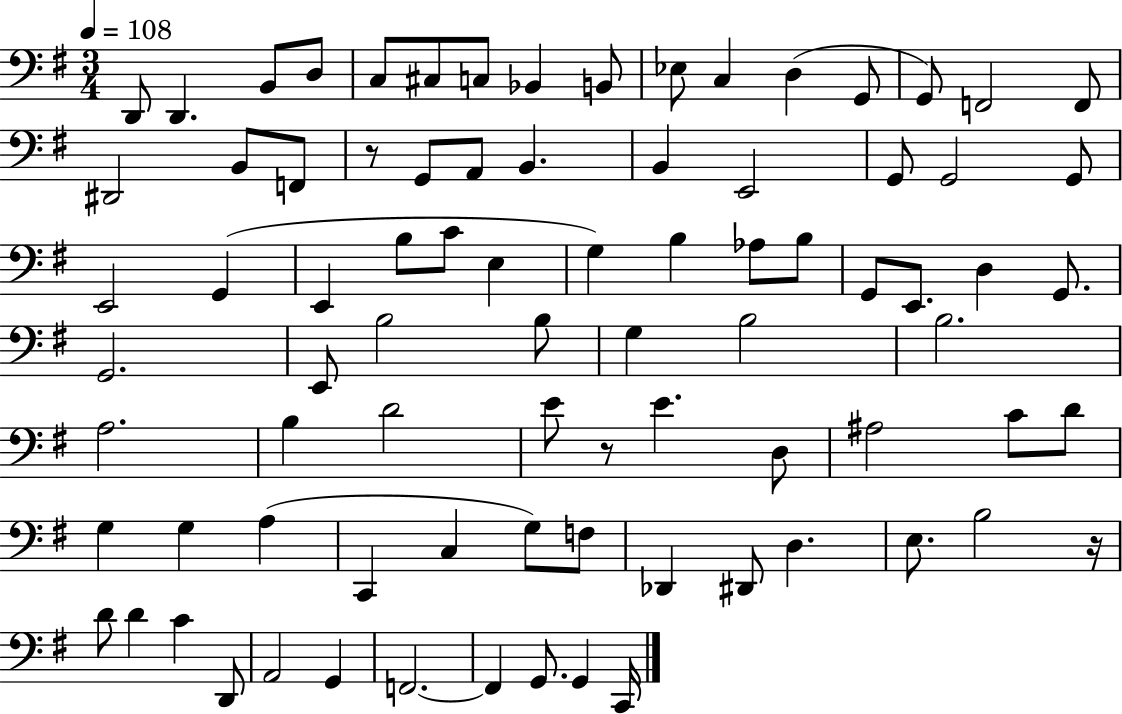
{
  \clef bass
  \numericTimeSignature
  \time 3/4
  \key g \major
  \tempo 4 = 108
  d,8 d,4. b,8 d8 | c8 cis8 c8 bes,4 b,8 | ees8 c4 d4( g,8 | g,8) f,2 f,8 | \break dis,2 b,8 f,8 | r8 g,8 a,8 b,4. | b,4 e,2 | g,8 g,2 g,8 | \break e,2 g,4( | e,4 b8 c'8 e4 | g4) b4 aes8 b8 | g,8 e,8. d4 g,8. | \break g,2. | e,8 b2 b8 | g4 b2 | b2. | \break a2. | b4 d'2 | e'8 r8 e'4. d8 | ais2 c'8 d'8 | \break g4 g4 a4( | c,4 c4 g8) f8 | des,4 dis,8 d4. | e8. b2 r16 | \break d'8 d'4 c'4 d,8 | a,2 g,4 | f,2.~ | f,4 g,8. g,4 c,16 | \break \bar "|."
}